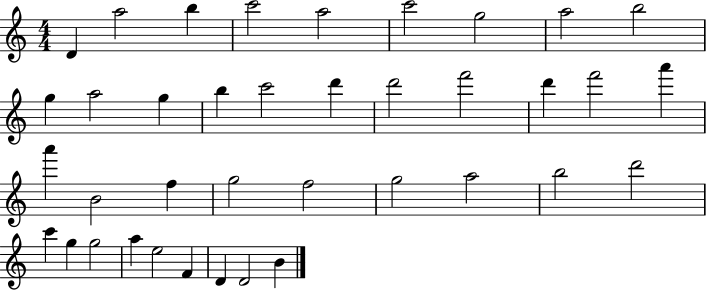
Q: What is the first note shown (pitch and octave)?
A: D4